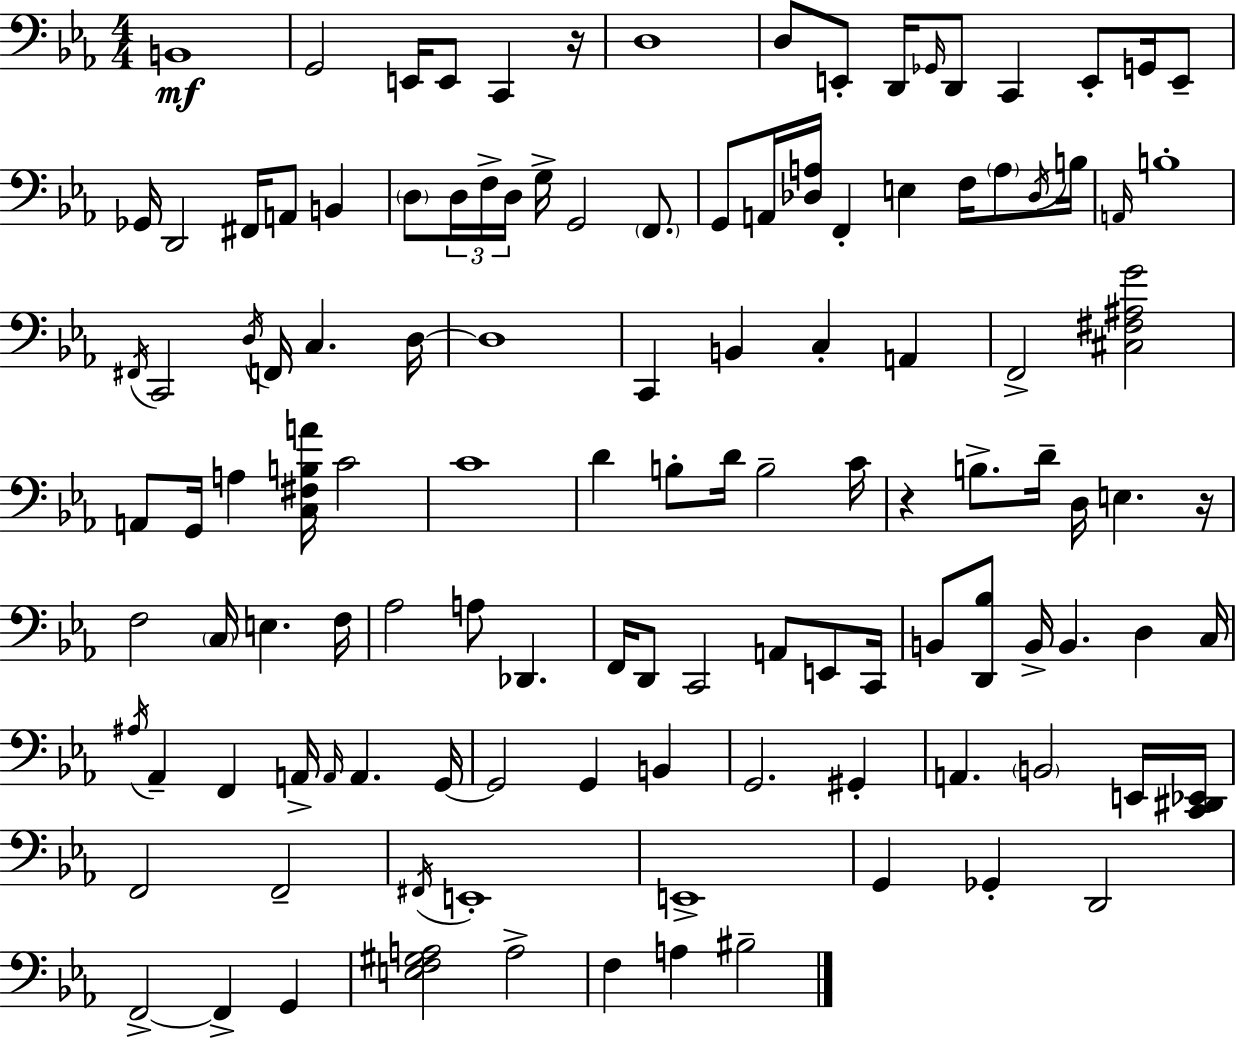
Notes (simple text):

B2/w G2/h E2/s E2/e C2/q R/s D3/w D3/e E2/e D2/s {Gb2/s} D2/e C2/q E2/e G2/s E2/e Gb2/s D2/h F#2/s A2/e B2/q D3/e 3(D3/s F3/s D3/s) G3/s G2/h F2/e. G2/e A2/s [Db3,A3]/s F2/q E3/q F3/s A3/e {Db3/s} B3/s {A2/s} B3/w {F#2/s} C2/h {D3/s} F2/s C3/q. D3/s D3/w C2/q B2/q C3/q A2/q F2/h [C#3,F#3,A#3,G4]/h A2/e G2/s A3/q [C3,F#3,B3,A4]/s C4/h C4/w D4/q B3/e D4/s B3/h C4/s R/q B3/e. D4/s D3/s E3/q. R/s F3/h C3/s E3/q. F3/s Ab3/h A3/e Db2/q. F2/s D2/e C2/h A2/e E2/e C2/s B2/e [D2,Bb3]/e B2/s B2/q. D3/q C3/s {A#3/s} Ab2/q F2/q A2/s {A2/s} A2/q. G2/s G2/h G2/q B2/q G2/h. G#2/q A2/q. B2/h E2/s [C2,D#2,Eb2]/s F2/h F2/h {F#2/s} E2/w E2/w G2/q Gb2/q D2/h F2/h F2/q G2/q [E3,F3,G#3,A3]/h A3/h F3/q A3/q B#3/h